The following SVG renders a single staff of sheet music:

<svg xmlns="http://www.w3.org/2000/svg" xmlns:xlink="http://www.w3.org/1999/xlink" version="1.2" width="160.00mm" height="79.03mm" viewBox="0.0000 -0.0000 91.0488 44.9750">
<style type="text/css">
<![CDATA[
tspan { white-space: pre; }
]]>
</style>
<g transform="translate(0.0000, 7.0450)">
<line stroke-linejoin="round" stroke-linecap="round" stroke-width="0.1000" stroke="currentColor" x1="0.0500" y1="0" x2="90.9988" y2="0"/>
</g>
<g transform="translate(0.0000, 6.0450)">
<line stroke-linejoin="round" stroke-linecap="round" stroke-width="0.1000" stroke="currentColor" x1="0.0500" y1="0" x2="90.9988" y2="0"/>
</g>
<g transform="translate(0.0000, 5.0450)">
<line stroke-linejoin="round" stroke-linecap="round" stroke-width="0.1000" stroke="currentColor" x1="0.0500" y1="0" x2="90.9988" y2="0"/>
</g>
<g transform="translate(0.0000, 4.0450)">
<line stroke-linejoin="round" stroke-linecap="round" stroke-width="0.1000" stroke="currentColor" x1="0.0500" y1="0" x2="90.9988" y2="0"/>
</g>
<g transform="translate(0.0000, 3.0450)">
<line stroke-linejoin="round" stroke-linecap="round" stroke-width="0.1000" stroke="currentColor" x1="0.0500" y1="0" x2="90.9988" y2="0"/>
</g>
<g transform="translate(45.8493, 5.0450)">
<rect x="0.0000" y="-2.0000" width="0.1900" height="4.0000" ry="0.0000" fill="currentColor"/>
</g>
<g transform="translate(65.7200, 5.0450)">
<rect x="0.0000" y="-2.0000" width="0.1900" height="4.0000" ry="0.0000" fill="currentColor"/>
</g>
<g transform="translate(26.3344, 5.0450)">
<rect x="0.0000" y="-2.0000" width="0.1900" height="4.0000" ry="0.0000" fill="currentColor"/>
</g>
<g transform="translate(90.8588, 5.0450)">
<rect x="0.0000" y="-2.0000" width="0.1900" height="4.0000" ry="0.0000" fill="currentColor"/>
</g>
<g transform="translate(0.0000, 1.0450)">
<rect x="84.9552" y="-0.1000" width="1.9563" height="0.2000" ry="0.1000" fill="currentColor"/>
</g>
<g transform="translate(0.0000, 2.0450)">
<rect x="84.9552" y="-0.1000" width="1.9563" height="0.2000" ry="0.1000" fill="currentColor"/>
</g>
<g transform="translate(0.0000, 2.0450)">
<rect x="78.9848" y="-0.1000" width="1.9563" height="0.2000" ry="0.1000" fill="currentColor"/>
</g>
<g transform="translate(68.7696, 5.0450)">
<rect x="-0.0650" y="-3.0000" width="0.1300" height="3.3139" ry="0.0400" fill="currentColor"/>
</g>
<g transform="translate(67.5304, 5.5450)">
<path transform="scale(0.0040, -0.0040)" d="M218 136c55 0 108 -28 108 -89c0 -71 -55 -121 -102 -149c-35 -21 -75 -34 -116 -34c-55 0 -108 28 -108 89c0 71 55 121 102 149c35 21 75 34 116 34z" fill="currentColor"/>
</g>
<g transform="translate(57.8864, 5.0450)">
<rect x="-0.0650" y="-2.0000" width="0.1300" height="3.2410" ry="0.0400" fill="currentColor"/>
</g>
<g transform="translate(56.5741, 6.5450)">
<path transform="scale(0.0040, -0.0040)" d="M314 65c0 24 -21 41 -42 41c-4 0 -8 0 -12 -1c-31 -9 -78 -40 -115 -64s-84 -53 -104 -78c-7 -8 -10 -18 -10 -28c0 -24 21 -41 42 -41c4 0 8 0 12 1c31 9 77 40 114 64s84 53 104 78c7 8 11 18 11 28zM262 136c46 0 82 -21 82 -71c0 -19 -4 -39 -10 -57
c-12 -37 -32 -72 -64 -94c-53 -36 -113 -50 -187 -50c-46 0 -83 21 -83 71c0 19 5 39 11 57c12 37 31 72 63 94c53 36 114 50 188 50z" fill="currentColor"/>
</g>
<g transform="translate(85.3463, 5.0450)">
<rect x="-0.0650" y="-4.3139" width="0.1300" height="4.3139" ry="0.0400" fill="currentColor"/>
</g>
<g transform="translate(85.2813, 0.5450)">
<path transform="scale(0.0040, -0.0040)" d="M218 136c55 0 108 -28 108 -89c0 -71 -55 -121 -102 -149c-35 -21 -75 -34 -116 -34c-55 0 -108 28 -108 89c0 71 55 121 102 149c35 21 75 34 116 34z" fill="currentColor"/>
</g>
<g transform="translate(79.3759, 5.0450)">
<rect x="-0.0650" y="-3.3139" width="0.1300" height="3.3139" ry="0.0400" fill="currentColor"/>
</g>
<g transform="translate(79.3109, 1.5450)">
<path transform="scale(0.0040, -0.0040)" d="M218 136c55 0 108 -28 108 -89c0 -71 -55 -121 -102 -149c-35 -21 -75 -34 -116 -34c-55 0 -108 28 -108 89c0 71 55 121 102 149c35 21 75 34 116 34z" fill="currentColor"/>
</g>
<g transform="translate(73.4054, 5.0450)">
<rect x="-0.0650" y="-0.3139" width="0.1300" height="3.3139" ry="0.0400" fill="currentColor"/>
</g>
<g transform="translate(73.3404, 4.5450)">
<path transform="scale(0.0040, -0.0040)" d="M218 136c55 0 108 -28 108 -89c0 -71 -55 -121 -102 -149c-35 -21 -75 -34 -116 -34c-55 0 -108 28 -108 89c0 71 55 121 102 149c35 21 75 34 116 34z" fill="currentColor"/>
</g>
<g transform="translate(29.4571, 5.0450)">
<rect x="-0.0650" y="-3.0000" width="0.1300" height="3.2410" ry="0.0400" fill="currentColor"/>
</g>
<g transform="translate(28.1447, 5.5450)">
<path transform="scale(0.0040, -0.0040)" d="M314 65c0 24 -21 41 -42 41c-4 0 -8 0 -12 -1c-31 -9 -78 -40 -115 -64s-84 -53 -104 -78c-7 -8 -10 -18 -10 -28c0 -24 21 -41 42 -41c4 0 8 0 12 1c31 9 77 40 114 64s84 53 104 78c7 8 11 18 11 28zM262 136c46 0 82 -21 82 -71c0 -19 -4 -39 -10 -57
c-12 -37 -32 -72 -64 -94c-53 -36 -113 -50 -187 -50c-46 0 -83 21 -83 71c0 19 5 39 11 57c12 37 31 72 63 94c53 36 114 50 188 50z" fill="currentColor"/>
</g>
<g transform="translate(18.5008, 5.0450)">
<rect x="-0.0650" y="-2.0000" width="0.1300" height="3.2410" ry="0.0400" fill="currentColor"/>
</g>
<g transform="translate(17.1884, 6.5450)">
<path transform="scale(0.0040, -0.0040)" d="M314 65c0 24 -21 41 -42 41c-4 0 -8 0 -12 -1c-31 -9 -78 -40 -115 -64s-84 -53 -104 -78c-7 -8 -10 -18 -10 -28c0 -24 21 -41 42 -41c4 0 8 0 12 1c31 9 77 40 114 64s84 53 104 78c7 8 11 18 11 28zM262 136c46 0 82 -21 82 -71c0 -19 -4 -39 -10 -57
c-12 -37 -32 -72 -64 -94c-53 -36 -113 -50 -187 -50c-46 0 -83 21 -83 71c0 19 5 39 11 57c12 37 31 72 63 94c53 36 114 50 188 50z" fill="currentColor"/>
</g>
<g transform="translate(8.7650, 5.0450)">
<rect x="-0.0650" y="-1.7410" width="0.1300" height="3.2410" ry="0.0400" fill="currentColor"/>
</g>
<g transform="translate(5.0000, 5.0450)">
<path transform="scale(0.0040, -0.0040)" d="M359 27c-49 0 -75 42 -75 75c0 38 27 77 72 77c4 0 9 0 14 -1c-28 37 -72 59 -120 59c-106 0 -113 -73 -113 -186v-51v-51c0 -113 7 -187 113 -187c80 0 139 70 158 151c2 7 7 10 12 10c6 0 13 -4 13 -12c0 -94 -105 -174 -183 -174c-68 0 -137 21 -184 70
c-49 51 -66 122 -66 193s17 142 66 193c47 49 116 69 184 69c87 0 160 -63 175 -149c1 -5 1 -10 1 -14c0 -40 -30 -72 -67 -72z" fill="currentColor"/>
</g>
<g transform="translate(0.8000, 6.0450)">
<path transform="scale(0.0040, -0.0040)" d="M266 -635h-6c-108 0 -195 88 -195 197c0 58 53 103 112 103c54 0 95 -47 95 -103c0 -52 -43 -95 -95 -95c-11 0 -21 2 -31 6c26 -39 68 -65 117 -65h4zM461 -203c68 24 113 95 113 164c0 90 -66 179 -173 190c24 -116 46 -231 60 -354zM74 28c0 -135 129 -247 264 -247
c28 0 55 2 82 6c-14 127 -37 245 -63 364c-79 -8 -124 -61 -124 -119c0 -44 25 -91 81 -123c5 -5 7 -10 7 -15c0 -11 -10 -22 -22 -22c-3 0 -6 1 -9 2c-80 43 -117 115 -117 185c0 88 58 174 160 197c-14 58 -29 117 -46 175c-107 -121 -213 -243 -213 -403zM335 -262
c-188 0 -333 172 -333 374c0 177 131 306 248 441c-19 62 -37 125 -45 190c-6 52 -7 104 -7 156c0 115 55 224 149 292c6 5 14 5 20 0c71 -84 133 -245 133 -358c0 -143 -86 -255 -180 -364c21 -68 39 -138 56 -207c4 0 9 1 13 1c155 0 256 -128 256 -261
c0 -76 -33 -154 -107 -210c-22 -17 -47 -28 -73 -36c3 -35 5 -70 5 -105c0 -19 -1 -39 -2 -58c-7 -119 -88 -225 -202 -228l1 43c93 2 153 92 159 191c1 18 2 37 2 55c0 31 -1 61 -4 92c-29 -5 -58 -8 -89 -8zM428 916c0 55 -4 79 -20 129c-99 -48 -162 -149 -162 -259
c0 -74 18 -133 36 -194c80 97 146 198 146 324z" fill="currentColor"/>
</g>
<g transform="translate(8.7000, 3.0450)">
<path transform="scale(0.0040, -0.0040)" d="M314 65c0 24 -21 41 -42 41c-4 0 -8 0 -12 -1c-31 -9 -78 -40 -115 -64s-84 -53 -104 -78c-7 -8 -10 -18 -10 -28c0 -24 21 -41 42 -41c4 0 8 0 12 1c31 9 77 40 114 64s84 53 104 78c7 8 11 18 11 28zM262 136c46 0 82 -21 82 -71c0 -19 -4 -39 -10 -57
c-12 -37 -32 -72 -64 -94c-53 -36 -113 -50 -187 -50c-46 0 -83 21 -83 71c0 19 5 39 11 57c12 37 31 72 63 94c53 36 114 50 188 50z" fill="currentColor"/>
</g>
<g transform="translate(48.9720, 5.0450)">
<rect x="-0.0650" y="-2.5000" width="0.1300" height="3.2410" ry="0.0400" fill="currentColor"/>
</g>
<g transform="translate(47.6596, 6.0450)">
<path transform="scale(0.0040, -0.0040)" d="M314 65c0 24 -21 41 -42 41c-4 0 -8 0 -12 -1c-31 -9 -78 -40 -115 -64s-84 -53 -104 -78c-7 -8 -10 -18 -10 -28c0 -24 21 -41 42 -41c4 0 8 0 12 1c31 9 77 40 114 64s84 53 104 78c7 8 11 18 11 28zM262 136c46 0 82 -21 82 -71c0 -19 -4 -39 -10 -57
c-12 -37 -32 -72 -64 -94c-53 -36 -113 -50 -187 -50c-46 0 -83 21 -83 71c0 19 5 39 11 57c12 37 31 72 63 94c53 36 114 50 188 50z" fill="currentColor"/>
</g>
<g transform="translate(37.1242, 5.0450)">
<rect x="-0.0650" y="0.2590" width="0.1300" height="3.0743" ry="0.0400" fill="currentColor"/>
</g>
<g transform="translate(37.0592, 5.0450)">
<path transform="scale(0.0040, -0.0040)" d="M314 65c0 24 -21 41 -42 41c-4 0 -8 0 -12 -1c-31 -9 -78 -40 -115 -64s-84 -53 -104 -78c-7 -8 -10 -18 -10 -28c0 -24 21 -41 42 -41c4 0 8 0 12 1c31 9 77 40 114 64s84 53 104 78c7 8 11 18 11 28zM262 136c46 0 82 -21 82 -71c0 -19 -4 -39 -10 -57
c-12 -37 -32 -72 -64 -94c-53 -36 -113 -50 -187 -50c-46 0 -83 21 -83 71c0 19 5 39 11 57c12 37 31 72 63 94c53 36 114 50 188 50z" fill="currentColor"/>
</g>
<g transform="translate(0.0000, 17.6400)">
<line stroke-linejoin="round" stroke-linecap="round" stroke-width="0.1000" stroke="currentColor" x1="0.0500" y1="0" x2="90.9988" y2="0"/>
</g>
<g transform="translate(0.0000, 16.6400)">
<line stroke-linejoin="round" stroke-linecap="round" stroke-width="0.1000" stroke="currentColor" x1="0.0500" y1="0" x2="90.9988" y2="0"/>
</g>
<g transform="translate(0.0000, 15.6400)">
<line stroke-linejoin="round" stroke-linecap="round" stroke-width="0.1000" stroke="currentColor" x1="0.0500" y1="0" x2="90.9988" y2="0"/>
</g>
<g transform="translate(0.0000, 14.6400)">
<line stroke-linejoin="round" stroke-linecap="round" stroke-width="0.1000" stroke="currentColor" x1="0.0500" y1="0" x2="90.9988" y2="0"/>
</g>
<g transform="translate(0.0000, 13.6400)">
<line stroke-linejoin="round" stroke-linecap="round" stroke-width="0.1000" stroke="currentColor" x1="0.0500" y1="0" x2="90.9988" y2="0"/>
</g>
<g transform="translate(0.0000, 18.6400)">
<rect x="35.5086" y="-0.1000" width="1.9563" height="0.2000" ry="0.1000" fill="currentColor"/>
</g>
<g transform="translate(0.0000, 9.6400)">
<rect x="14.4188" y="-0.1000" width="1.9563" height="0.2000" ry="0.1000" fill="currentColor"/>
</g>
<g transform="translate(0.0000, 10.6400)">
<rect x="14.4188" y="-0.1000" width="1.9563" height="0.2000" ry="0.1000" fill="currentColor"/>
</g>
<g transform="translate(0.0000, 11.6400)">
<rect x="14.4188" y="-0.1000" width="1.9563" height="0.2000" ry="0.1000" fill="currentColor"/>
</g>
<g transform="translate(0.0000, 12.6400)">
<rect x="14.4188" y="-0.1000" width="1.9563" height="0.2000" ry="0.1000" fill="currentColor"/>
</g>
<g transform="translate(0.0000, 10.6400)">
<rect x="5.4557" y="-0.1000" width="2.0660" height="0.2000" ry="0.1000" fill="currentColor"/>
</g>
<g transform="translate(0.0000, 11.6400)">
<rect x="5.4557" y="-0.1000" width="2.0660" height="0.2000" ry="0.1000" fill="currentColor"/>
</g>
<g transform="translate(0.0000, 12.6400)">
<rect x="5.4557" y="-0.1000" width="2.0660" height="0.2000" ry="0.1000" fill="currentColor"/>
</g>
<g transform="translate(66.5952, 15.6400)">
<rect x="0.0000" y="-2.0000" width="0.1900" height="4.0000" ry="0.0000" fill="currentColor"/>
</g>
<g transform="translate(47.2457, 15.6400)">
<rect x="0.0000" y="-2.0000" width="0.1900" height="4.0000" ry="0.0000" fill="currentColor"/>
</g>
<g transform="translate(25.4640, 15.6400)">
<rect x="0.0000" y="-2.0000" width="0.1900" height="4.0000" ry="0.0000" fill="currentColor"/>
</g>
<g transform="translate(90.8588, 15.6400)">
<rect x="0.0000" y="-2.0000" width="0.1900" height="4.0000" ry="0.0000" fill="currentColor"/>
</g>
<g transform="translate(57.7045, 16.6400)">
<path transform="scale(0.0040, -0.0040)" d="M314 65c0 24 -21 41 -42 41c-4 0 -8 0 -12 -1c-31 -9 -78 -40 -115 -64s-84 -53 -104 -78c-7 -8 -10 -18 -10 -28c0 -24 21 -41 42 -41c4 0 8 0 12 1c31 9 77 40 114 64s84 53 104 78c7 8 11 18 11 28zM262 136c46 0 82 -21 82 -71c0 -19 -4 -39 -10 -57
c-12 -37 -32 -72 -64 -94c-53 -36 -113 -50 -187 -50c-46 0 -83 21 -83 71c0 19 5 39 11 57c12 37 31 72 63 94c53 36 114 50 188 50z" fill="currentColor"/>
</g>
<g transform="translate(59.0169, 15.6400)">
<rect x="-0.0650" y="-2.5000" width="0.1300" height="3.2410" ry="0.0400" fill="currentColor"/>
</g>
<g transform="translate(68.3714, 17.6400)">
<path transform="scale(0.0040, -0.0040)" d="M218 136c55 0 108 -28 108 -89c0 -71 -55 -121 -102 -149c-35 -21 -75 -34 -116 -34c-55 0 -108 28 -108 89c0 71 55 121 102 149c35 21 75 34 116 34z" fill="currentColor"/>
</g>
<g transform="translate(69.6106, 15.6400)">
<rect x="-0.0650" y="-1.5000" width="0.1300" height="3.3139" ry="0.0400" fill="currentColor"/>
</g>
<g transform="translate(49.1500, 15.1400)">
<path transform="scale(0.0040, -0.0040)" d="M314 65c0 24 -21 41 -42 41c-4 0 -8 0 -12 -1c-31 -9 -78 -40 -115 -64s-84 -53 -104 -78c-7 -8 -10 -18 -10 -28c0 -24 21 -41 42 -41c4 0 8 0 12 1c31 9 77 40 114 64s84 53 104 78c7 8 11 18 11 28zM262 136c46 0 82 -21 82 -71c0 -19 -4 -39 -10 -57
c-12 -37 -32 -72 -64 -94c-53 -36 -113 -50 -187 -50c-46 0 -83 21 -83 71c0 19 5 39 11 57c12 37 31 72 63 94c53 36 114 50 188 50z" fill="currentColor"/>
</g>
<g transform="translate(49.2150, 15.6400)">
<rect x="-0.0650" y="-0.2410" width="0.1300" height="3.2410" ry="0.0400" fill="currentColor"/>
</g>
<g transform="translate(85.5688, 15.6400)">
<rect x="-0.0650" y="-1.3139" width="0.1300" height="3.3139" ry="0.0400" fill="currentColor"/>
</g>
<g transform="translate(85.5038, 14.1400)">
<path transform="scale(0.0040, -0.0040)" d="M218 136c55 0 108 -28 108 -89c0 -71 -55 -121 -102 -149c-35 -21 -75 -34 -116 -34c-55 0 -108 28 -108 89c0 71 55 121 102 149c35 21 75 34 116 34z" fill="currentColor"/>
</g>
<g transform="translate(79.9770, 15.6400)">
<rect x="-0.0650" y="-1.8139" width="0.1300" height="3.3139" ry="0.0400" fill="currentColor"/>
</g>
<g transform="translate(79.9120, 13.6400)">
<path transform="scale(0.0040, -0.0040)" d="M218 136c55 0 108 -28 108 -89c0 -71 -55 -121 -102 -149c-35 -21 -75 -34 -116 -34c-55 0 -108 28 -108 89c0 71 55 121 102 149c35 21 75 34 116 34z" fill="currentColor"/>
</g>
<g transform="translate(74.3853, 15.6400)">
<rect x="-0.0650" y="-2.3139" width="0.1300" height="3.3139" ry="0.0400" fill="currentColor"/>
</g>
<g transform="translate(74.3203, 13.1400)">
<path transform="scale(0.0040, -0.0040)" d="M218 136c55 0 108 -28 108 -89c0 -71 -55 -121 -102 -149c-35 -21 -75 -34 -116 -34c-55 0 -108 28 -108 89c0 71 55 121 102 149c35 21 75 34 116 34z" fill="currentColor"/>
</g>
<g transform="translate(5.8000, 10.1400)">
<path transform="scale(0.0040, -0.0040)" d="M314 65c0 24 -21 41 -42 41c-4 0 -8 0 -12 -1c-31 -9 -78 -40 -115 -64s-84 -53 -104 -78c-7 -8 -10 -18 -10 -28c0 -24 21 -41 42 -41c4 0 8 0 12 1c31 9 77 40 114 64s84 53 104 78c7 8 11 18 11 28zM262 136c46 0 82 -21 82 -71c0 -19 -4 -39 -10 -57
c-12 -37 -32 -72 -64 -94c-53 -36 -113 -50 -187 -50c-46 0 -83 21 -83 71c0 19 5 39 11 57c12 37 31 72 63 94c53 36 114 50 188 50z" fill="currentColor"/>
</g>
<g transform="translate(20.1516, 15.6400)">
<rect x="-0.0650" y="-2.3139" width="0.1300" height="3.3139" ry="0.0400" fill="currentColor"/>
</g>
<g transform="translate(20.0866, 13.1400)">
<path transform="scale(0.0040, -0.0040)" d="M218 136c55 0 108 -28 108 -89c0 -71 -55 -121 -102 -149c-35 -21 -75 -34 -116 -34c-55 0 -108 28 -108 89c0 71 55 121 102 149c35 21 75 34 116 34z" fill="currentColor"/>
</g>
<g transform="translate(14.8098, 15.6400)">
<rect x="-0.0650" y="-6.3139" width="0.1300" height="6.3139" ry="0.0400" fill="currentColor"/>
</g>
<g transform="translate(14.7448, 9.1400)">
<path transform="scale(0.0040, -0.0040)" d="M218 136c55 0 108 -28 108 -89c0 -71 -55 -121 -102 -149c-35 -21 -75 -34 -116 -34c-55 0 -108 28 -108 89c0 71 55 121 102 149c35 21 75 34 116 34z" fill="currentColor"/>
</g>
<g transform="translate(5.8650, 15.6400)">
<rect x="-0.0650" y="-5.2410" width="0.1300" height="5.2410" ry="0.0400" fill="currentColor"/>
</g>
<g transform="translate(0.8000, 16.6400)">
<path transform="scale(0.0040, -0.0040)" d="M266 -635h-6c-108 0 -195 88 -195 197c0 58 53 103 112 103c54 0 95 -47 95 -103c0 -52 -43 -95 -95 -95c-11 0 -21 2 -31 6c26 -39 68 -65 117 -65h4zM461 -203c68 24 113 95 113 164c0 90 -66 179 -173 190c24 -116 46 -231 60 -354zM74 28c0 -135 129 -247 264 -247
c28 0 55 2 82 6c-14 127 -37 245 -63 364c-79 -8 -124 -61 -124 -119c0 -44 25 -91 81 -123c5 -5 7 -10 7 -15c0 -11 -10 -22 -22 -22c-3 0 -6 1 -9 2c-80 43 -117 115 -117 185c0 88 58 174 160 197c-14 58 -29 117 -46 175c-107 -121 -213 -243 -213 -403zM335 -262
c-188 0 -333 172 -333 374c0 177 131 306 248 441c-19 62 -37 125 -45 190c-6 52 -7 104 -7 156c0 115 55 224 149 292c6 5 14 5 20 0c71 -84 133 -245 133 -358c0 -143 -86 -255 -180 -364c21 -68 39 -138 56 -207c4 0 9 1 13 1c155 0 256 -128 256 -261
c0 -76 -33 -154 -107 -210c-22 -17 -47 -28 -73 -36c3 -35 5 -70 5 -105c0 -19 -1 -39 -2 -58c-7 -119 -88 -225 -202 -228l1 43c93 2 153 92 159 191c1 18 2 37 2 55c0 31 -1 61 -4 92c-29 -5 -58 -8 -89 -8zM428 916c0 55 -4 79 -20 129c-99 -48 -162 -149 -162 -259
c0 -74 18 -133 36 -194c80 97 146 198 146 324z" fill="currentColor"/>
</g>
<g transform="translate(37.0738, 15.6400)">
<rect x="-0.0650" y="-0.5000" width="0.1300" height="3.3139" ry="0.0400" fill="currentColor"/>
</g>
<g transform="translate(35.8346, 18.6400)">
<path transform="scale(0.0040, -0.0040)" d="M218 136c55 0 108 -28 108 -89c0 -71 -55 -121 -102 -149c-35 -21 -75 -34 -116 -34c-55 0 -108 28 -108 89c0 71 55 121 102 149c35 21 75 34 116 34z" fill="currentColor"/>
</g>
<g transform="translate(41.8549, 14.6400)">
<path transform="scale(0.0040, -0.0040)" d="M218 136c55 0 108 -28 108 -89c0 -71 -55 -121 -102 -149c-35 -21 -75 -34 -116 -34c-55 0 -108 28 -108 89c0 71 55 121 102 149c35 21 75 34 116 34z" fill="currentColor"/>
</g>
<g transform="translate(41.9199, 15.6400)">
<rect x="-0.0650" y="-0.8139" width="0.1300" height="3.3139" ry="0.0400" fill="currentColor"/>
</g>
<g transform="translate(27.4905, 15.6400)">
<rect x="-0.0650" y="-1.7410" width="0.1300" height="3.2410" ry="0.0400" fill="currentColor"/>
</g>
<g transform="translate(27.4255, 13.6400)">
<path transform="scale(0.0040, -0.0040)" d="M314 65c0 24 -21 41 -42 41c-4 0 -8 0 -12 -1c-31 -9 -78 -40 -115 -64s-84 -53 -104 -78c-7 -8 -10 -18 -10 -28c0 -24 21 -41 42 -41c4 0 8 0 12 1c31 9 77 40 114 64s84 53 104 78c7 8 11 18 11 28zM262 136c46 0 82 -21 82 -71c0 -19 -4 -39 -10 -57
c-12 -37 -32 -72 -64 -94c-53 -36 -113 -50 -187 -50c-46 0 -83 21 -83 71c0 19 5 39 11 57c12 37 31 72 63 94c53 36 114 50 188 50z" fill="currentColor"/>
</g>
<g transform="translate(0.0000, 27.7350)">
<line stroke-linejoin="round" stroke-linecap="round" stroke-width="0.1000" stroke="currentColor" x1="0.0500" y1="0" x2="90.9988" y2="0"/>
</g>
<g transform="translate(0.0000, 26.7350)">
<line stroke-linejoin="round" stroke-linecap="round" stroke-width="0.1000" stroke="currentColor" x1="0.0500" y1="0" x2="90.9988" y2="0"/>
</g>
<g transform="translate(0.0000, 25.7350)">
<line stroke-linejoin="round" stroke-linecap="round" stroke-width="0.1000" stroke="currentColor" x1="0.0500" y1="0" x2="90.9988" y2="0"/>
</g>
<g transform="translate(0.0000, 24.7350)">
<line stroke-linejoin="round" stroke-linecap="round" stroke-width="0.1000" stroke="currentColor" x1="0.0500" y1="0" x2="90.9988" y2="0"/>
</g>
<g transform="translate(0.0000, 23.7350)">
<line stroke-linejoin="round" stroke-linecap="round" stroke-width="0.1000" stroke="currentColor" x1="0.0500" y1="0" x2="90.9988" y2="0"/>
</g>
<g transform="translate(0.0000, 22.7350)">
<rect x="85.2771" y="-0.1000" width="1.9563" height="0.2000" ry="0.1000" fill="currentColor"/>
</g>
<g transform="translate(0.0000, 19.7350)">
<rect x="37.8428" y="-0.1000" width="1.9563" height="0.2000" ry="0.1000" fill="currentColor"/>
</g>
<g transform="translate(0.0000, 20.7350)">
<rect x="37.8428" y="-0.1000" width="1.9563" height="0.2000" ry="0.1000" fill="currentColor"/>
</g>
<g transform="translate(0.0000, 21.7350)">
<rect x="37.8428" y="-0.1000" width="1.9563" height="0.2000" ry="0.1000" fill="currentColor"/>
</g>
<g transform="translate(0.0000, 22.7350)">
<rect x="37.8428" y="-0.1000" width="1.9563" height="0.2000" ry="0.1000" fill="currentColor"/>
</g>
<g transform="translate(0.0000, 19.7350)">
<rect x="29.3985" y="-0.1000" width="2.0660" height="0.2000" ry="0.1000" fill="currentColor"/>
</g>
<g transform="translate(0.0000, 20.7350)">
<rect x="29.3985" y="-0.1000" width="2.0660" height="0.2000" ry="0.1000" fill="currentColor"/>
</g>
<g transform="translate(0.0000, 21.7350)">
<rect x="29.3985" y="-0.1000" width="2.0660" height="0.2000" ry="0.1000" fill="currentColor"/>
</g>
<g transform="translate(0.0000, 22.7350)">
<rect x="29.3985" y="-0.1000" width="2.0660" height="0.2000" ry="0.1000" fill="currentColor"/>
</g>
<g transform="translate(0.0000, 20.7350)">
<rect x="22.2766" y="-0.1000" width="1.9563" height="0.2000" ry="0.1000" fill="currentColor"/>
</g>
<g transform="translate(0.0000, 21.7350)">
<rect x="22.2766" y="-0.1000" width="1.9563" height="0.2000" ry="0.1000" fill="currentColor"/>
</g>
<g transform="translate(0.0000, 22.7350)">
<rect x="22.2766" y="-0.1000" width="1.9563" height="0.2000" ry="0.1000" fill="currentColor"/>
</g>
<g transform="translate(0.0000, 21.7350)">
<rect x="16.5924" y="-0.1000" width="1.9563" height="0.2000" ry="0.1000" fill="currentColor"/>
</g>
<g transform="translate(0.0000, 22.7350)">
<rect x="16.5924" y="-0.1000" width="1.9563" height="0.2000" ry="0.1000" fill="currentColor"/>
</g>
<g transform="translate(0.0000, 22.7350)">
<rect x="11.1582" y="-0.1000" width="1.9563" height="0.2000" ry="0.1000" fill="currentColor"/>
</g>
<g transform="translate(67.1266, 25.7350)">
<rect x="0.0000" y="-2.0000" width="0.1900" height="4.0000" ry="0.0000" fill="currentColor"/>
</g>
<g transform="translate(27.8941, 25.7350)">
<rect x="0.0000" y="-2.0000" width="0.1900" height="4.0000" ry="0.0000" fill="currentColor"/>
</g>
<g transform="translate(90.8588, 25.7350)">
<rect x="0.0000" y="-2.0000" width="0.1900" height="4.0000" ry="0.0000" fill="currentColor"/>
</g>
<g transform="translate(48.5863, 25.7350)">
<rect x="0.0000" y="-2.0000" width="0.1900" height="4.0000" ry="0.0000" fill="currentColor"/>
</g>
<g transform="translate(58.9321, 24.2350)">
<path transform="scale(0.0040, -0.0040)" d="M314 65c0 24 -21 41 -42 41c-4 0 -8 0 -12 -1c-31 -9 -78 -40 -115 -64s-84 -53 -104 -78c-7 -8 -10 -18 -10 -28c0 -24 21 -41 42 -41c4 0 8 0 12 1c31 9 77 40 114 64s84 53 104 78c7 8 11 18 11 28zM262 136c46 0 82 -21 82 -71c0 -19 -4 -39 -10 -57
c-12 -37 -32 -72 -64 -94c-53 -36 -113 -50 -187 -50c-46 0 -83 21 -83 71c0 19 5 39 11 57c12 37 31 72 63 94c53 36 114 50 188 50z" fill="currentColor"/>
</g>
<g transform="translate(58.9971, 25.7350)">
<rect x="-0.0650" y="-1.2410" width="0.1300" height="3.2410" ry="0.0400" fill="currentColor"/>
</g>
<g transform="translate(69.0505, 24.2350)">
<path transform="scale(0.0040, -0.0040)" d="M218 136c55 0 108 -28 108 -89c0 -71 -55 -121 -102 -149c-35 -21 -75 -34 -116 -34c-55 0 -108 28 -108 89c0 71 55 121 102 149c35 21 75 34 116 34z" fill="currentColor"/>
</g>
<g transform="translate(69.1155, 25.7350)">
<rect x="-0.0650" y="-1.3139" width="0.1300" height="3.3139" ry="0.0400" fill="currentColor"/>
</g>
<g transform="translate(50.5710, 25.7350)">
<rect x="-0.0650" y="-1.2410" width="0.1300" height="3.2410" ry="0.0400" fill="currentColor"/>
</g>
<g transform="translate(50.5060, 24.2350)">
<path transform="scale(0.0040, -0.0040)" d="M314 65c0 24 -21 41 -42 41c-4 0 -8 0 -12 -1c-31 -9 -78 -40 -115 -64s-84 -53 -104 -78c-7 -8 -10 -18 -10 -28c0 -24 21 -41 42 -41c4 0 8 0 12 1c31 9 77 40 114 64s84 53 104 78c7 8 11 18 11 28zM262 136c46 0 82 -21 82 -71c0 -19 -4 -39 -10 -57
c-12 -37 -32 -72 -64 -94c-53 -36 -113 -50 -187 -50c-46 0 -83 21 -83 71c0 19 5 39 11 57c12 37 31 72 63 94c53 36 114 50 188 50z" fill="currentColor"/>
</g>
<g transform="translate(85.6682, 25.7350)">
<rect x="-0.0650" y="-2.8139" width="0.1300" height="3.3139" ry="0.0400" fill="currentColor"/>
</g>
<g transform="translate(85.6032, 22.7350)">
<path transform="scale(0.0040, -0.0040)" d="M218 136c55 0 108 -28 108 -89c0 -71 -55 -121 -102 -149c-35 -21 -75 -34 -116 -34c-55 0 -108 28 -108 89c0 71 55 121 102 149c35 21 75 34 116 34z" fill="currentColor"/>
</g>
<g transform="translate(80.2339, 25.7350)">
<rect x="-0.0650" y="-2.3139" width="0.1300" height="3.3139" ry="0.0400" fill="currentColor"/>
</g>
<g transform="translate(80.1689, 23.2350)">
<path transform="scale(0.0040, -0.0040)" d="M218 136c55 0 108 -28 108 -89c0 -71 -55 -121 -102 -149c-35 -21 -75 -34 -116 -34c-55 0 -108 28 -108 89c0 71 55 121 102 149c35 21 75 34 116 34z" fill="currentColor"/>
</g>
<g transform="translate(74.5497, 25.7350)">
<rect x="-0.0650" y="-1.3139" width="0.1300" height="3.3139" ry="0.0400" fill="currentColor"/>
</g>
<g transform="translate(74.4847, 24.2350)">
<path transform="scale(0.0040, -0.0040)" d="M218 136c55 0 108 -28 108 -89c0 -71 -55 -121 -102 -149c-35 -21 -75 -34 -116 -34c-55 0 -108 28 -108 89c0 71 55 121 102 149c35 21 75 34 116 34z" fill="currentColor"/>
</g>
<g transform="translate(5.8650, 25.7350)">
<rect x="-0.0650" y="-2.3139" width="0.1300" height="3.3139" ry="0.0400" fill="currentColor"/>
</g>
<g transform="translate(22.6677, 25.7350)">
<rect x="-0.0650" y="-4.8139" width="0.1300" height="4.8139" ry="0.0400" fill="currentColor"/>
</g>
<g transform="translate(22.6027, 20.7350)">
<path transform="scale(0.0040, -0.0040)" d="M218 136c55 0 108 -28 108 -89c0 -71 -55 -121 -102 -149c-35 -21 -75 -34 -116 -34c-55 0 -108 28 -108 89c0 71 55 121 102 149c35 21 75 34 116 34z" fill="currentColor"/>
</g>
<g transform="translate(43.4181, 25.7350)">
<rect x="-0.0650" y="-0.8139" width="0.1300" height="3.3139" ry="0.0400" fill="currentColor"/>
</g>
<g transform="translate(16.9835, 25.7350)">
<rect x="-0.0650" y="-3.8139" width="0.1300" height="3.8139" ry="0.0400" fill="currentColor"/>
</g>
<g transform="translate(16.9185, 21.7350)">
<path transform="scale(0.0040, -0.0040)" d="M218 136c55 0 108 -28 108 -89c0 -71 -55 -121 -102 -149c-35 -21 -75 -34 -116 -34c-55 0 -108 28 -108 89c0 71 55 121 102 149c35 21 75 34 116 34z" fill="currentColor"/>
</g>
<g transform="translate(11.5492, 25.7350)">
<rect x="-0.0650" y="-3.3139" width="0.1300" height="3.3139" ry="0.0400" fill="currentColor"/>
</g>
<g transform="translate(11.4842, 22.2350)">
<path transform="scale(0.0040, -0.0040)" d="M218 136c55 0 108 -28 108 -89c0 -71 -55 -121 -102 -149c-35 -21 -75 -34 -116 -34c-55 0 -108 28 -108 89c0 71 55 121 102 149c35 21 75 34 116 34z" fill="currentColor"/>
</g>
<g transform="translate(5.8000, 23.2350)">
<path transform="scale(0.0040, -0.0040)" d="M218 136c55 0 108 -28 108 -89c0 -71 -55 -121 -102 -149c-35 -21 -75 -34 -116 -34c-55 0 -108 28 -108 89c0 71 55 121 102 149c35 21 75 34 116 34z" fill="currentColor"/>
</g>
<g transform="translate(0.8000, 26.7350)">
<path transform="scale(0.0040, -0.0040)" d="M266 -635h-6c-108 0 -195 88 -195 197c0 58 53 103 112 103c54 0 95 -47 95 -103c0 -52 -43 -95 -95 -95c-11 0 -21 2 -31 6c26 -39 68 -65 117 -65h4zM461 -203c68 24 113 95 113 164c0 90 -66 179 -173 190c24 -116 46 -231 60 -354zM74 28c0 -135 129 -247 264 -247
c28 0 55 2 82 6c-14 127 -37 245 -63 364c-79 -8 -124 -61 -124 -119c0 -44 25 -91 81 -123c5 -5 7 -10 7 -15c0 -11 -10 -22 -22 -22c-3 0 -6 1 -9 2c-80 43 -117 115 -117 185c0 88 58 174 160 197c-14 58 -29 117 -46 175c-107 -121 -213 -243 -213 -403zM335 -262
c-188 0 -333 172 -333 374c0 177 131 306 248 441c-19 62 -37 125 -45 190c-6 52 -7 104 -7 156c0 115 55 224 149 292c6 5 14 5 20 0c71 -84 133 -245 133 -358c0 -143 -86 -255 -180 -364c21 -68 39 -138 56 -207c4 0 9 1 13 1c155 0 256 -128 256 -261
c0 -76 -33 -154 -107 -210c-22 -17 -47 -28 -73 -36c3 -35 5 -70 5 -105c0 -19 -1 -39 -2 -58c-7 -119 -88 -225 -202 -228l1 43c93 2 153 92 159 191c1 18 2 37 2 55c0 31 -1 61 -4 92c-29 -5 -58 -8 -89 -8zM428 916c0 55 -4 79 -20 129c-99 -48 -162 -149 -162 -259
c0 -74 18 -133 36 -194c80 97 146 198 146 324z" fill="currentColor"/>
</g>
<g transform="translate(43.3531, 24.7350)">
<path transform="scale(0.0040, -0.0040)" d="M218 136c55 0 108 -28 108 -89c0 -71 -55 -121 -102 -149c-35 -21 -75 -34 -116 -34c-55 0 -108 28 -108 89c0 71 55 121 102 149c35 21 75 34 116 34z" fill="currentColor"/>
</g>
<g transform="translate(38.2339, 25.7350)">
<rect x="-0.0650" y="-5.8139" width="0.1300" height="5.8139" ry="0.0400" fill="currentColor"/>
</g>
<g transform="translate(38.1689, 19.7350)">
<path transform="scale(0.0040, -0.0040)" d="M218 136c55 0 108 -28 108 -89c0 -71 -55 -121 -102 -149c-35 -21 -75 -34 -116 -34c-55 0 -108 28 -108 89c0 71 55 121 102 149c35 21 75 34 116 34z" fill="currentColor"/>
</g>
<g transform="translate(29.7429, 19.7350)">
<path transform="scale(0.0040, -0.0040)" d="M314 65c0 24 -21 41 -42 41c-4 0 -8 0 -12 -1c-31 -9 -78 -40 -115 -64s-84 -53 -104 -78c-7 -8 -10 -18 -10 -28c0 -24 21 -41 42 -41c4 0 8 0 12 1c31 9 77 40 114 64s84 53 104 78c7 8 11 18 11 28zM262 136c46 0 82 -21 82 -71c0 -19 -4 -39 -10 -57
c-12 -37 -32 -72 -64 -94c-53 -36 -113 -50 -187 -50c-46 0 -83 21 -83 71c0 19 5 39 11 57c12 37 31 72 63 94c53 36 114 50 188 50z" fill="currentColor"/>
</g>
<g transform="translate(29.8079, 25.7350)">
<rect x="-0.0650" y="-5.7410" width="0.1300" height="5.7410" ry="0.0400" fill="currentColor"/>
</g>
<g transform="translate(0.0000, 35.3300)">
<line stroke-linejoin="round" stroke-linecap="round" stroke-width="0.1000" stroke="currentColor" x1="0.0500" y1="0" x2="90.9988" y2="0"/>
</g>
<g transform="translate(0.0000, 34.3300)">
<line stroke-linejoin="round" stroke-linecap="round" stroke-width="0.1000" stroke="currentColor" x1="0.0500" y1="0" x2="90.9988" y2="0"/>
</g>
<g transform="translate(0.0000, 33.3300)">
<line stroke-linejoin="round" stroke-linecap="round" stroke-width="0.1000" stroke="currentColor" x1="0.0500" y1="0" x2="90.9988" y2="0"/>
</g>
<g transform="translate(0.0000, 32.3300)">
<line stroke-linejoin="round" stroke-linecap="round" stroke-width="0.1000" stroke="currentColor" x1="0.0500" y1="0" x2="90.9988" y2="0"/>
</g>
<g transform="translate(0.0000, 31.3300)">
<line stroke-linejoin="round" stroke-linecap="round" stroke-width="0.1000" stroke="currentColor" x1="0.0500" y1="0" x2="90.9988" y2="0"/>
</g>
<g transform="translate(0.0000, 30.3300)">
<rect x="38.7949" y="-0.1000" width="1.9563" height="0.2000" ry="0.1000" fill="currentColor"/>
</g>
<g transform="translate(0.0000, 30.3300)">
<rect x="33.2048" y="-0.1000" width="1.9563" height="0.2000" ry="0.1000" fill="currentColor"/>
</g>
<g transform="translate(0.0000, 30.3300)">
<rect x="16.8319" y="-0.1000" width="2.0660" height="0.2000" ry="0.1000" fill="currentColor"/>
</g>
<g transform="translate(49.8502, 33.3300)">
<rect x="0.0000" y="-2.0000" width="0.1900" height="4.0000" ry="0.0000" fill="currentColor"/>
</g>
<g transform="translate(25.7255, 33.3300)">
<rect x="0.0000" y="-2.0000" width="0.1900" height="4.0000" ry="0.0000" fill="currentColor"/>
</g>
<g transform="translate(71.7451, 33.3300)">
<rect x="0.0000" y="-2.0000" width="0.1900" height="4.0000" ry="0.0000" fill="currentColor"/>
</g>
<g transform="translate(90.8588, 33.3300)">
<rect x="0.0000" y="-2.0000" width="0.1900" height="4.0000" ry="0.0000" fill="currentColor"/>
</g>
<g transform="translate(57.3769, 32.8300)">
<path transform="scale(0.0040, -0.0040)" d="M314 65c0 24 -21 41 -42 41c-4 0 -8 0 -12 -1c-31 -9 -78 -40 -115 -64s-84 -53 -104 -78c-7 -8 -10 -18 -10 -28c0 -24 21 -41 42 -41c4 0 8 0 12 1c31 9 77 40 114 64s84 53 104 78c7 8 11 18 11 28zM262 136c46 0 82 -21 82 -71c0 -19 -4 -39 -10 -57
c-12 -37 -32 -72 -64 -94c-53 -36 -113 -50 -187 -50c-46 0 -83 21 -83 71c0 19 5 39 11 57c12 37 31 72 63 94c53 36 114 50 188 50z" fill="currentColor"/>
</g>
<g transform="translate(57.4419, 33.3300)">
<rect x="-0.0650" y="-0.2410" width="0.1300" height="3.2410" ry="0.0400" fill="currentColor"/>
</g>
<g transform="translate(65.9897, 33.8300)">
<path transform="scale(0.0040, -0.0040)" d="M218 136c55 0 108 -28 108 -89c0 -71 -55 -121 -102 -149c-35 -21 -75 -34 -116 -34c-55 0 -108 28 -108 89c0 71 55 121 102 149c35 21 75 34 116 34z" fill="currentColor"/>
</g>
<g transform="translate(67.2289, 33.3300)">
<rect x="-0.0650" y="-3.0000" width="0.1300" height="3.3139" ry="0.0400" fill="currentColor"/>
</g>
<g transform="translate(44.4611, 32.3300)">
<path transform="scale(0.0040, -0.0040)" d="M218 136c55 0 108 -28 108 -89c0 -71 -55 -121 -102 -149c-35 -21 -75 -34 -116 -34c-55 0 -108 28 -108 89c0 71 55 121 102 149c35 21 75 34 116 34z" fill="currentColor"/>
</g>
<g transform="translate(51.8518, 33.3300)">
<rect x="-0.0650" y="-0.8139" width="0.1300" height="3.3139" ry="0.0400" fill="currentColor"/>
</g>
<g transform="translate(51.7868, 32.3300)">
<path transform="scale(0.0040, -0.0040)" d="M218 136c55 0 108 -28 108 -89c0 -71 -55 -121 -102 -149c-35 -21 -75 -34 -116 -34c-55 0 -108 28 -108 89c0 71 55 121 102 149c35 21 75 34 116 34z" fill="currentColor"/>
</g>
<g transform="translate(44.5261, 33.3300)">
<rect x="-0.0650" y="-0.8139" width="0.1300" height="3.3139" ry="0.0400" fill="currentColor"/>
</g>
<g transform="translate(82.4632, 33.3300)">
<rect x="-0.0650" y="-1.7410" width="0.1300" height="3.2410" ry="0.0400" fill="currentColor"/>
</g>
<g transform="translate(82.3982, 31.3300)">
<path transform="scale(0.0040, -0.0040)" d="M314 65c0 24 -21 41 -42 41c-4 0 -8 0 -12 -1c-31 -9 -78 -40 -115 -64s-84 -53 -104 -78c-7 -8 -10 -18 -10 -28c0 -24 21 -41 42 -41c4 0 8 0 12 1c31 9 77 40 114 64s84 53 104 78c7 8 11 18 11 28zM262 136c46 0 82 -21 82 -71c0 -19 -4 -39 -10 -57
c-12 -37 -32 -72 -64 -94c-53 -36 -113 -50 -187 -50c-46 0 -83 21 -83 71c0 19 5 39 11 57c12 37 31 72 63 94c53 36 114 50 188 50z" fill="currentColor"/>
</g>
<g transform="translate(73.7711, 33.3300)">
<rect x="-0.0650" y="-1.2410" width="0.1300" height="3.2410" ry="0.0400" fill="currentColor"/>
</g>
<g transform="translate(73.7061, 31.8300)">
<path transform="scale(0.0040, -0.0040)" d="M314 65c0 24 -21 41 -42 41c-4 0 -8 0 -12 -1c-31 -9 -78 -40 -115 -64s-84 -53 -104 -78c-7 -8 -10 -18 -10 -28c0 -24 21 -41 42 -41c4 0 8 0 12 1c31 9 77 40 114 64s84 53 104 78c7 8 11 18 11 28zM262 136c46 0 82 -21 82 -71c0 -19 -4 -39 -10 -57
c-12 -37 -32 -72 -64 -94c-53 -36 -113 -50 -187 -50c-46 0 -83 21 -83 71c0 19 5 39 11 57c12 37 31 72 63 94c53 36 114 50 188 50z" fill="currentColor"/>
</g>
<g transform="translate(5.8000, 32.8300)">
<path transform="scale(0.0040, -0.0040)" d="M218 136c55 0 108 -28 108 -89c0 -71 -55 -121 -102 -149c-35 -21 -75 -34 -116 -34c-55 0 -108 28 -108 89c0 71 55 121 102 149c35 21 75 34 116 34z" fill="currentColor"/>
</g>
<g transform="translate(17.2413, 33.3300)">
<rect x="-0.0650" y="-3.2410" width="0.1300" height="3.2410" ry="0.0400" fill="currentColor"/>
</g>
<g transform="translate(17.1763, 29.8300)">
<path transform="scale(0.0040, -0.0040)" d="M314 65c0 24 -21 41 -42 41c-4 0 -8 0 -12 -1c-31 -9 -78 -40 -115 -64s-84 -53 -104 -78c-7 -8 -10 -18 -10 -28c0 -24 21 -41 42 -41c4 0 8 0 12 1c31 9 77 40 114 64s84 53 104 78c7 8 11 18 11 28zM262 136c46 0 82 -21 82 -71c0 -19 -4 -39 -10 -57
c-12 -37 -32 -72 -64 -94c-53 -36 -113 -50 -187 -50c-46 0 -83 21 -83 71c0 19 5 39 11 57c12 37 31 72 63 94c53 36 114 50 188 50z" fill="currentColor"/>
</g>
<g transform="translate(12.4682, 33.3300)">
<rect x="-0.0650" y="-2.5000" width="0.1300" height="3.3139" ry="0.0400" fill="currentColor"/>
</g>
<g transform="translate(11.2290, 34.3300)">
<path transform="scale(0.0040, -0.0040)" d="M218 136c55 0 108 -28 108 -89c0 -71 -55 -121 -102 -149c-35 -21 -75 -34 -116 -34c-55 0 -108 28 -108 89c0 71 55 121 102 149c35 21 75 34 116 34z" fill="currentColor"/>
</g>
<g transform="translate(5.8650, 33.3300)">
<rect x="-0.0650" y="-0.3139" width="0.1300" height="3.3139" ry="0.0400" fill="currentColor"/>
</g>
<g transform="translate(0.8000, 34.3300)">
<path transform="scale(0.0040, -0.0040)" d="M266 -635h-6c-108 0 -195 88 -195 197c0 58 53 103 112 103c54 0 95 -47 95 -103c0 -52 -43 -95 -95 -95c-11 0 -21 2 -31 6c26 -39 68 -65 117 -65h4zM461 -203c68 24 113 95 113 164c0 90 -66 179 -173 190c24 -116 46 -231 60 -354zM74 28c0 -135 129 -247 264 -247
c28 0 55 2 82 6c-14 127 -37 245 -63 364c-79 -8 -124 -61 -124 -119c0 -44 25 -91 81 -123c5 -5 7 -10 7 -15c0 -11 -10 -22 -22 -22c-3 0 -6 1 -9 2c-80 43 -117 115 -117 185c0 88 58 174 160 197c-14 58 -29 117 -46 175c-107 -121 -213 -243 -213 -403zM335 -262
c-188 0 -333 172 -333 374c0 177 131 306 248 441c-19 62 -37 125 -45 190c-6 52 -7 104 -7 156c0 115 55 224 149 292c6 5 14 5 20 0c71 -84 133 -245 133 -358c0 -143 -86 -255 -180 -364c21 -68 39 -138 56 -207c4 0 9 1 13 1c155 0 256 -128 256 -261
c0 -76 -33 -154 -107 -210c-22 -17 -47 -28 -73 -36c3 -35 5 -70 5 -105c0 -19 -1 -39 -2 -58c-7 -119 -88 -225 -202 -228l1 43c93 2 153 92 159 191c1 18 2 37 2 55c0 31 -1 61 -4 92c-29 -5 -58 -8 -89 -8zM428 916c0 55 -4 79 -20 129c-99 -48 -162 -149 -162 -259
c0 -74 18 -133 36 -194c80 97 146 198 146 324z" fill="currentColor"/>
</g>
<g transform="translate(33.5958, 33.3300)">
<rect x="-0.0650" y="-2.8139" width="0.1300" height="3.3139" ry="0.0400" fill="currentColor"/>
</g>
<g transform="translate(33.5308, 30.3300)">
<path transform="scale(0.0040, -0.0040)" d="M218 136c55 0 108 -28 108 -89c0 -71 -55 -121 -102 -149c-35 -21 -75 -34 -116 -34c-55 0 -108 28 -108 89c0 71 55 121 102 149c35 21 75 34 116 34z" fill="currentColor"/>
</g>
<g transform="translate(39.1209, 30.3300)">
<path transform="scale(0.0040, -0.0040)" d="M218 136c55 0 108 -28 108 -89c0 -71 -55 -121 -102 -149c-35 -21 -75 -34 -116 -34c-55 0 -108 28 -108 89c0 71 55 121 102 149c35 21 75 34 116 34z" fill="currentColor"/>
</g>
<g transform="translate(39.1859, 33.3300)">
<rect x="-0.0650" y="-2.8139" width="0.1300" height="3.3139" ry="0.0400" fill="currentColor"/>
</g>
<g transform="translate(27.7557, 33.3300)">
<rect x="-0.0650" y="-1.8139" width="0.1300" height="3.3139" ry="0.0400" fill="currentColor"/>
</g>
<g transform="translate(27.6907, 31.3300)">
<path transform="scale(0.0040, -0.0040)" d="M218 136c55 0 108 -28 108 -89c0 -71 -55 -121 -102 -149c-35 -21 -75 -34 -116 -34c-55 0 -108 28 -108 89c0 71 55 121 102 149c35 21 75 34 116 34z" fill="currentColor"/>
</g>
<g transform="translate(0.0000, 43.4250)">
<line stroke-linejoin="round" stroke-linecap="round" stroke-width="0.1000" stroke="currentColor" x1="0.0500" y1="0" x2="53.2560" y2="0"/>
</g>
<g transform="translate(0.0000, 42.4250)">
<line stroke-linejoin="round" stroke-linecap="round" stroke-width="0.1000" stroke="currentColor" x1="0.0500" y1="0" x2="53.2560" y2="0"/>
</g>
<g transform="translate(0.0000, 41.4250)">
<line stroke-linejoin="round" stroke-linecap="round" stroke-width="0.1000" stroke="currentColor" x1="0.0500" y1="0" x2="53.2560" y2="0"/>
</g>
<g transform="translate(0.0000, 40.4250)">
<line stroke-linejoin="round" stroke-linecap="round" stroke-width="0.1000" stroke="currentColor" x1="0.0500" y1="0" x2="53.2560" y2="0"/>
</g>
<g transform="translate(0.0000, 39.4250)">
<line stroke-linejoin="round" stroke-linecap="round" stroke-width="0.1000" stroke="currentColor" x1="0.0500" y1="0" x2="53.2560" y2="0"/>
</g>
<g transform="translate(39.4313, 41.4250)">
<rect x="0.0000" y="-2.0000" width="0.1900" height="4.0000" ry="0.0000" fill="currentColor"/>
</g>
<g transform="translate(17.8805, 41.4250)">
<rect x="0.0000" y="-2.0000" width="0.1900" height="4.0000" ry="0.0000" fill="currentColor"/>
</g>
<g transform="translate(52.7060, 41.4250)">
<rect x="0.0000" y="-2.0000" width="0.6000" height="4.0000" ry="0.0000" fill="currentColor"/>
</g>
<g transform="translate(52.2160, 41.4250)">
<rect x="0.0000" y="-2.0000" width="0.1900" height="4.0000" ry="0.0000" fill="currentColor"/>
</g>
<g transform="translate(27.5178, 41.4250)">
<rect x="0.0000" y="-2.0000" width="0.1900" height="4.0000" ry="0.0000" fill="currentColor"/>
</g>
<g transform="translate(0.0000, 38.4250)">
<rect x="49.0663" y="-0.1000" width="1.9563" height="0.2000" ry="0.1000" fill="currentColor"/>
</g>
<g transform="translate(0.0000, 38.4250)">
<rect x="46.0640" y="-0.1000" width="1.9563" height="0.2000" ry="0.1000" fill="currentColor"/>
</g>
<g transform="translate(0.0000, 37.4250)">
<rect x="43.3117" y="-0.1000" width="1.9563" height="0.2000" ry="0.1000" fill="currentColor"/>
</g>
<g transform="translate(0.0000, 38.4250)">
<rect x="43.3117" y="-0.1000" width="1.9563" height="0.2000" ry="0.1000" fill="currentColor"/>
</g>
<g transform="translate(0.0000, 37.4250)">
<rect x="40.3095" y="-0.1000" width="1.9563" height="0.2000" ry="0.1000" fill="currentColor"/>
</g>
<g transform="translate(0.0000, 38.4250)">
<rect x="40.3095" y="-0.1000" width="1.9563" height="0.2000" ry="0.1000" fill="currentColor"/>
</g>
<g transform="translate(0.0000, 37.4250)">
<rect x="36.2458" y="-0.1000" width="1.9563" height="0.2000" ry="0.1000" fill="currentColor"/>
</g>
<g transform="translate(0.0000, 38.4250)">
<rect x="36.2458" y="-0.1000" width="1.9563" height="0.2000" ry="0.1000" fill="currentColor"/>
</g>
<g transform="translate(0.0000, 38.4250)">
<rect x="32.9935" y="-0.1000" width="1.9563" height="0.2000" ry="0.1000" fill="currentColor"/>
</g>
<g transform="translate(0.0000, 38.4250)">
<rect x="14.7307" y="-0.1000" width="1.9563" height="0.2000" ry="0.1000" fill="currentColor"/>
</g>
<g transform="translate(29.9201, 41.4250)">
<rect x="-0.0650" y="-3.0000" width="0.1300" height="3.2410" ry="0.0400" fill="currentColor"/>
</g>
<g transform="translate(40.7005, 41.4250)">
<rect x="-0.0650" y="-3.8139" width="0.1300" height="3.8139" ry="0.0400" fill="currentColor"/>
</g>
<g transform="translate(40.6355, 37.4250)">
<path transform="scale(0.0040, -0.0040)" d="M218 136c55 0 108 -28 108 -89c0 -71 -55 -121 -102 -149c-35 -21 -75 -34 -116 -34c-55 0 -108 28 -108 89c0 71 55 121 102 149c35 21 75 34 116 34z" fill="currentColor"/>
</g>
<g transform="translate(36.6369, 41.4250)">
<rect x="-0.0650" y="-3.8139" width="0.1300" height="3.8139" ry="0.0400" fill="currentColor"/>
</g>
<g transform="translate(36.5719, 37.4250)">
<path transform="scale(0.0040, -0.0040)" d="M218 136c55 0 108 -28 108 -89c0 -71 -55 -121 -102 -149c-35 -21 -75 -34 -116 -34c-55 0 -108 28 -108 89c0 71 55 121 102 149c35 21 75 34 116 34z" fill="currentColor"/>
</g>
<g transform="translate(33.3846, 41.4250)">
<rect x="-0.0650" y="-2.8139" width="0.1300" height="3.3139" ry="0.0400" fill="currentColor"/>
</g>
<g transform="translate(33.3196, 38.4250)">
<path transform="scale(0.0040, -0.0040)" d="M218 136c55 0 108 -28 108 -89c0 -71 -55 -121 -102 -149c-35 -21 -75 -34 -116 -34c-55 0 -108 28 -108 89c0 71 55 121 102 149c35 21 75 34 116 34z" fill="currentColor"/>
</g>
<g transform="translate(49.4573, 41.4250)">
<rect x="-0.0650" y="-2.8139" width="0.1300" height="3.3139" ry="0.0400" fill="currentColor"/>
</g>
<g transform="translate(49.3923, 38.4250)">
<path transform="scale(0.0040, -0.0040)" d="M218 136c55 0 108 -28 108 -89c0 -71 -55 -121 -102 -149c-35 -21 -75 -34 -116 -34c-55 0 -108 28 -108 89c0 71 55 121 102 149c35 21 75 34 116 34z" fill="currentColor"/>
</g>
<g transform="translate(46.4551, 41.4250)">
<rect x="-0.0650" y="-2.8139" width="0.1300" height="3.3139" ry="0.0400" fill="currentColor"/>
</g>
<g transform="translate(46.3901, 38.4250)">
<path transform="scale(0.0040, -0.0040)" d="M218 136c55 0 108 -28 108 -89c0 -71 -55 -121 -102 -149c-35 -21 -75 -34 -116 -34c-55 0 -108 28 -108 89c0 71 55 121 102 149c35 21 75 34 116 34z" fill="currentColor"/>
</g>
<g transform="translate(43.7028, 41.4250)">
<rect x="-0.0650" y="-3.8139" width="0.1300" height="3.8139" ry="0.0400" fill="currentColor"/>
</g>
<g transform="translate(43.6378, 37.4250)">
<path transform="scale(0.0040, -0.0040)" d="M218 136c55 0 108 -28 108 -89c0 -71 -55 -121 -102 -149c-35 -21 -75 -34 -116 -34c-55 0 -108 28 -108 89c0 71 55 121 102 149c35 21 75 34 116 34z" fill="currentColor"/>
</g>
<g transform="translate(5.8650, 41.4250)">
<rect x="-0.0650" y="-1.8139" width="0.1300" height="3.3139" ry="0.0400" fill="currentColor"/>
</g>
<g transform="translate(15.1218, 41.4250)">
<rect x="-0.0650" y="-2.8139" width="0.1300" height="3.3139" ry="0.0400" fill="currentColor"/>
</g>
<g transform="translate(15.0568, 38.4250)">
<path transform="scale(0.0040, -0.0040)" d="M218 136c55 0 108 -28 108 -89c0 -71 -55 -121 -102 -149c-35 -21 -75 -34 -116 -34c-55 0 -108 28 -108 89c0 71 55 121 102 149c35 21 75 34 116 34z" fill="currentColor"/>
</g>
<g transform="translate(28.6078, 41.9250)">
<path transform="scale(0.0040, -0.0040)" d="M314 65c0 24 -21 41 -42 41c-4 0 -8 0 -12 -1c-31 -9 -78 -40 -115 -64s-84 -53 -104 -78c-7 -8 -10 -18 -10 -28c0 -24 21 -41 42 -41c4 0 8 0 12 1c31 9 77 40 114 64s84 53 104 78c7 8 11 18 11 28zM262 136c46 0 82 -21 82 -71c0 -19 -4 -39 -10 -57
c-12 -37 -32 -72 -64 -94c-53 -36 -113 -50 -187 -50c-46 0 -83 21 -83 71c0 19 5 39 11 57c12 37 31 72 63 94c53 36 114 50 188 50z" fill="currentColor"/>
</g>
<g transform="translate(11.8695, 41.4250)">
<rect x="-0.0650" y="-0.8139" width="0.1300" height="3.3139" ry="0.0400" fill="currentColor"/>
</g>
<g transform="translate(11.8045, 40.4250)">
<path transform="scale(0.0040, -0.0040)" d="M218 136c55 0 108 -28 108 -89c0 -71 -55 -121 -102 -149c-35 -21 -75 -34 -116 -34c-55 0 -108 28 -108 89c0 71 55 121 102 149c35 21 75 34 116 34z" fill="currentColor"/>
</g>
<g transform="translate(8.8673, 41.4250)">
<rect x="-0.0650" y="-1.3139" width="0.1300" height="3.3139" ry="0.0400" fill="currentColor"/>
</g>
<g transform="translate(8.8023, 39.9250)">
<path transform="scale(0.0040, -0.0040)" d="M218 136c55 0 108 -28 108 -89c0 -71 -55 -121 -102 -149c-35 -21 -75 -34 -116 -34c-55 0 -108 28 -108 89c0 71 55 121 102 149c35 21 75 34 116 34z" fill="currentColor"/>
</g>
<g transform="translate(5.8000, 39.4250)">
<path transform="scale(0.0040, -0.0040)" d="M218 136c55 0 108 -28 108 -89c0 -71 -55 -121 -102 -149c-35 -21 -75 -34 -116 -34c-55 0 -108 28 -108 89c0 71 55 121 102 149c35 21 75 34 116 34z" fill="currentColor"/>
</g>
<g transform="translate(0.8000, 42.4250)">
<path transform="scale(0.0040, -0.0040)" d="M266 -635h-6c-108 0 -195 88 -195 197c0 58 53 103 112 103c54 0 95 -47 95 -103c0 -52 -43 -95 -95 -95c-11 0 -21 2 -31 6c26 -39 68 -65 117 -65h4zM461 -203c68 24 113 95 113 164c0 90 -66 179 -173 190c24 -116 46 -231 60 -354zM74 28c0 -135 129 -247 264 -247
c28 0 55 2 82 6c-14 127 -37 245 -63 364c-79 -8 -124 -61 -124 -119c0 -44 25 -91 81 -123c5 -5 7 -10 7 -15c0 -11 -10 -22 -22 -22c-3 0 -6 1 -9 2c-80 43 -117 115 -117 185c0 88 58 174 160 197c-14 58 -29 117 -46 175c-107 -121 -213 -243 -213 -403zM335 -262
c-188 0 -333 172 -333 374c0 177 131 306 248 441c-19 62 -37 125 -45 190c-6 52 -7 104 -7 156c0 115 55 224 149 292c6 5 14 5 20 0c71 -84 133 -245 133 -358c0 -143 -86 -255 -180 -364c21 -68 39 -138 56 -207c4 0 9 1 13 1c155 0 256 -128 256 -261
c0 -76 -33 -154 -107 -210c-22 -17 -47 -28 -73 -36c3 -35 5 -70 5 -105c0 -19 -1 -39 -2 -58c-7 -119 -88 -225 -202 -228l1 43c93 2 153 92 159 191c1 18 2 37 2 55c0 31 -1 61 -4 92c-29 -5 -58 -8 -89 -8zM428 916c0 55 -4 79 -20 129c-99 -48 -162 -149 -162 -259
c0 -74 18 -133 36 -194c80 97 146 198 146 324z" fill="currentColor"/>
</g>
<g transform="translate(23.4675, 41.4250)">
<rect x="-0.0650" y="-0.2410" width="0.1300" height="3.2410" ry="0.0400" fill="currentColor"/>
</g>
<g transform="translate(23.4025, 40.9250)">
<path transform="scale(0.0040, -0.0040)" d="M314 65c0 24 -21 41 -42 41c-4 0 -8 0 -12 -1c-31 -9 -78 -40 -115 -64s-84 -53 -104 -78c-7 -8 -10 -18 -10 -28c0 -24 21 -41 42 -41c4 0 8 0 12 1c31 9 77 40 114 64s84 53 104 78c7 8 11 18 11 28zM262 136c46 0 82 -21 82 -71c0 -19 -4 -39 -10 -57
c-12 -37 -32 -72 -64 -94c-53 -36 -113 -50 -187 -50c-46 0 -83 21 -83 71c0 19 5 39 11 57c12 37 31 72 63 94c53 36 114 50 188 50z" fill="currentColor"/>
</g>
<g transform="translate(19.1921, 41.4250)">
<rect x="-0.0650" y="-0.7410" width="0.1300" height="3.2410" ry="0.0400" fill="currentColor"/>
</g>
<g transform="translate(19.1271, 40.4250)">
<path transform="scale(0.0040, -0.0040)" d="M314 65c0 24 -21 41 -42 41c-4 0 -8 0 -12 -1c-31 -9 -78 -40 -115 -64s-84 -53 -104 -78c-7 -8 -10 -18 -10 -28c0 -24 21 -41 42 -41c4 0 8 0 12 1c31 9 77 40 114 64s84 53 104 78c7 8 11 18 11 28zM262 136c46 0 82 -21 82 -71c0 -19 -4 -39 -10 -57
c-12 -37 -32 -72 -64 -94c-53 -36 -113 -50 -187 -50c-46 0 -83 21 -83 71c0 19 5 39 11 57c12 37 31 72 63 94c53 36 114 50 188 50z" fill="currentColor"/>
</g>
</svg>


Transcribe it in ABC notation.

X:1
T:
M:C
L:1/8
K:C
f4 F4 | A4 B4 | G4 F4 | A2 c2 b2 d'2 |
f'4 a'2 g2 | f4 C2 d2 | c4 G4 | E2 g2 f2 e2 |
g2 b2 c'2 e'2 | g'4 g'2 d2 | e4 e4 | e2 e2 g2 a2 |
c2 G2 b4 | f2 a2 a2 d2 | d2 c4 A2 | e4 f4 |
f2 e2 d2 a2 | d4 c4 | A4 a2 c'2 | c'2 c'2 a2 a2 |]